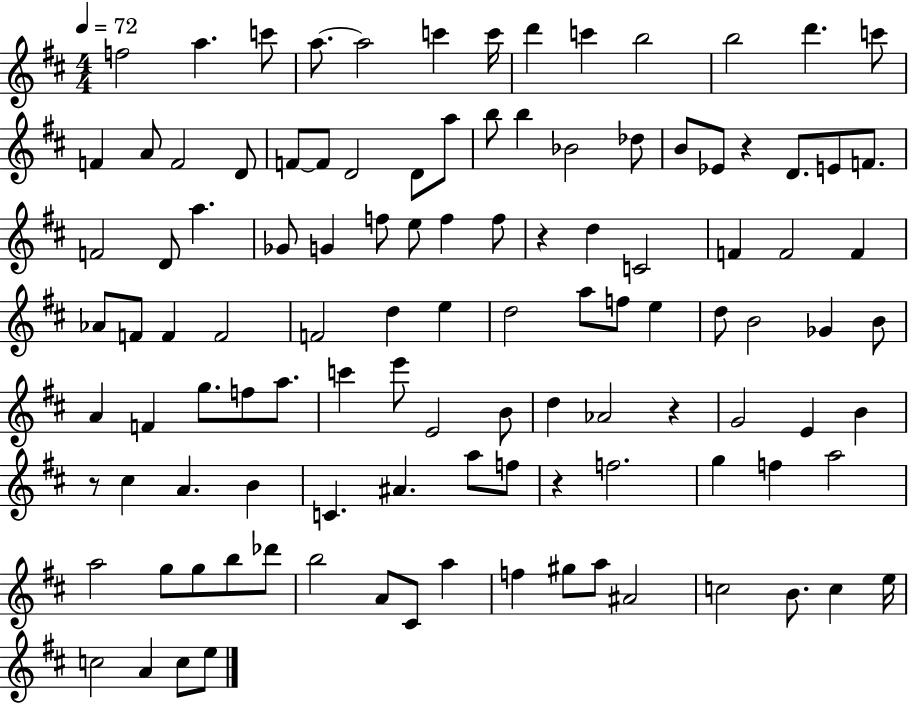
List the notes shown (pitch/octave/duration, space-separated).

F5/h A5/q. C6/e A5/e. A5/h C6/q C6/s D6/q C6/q B5/h B5/h D6/q. C6/e F4/q A4/e F4/h D4/e F4/e F4/e D4/h D4/e A5/e B5/e B5/q Bb4/h Db5/e B4/e Eb4/e R/q D4/e. E4/e F4/e. F4/h D4/e A5/q. Gb4/e G4/q F5/e E5/e F5/q F5/e R/q D5/q C4/h F4/q F4/h F4/q Ab4/e F4/e F4/q F4/h F4/h D5/q E5/q D5/h A5/e F5/e E5/q D5/e B4/h Gb4/q B4/e A4/q F4/q G5/e. F5/e A5/e. C6/q E6/e E4/h B4/e D5/q Ab4/h R/q G4/h E4/q B4/q R/e C#5/q A4/q. B4/q C4/q. A#4/q. A5/e F5/e R/q F5/h. G5/q F5/q A5/h A5/h G5/e G5/e B5/e Db6/e B5/h A4/e C#4/e A5/q F5/q G#5/e A5/e A#4/h C5/h B4/e. C5/q E5/s C5/h A4/q C5/e E5/e